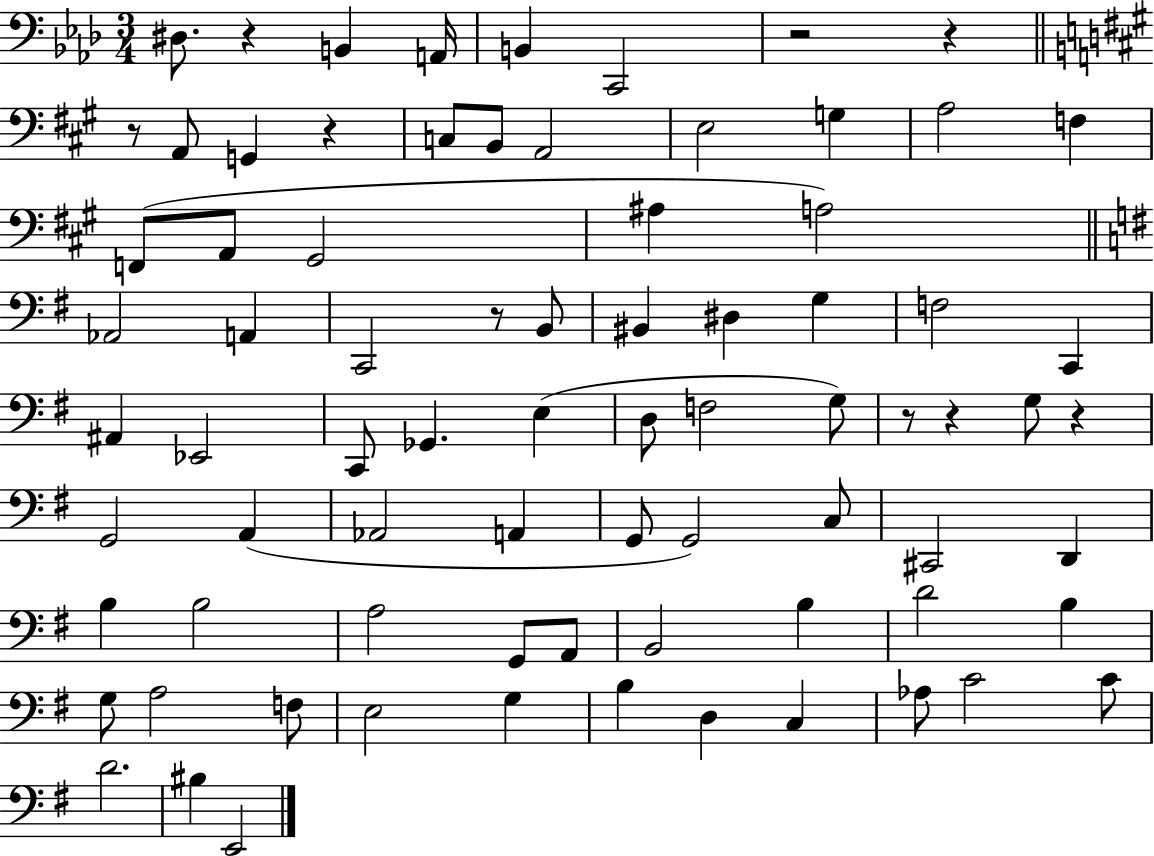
D#3/e. R/q B2/q A2/s B2/q C2/h R/h R/q R/e A2/e G2/q R/q C3/e B2/e A2/h E3/h G3/q A3/h F3/q F2/e A2/e G#2/h A#3/q A3/h Ab2/h A2/q C2/h R/e B2/e B#2/q D#3/q G3/q F3/h C2/q A#2/q Eb2/h C2/e Gb2/q. E3/q D3/e F3/h G3/e R/e R/q G3/e R/q G2/h A2/q Ab2/h A2/q G2/e G2/h C3/e C#2/h D2/q B3/q B3/h A3/h G2/e A2/e B2/h B3/q D4/h B3/q G3/e A3/h F3/e E3/h G3/q B3/q D3/q C3/q Ab3/e C4/h C4/e D4/h. B#3/q E2/h